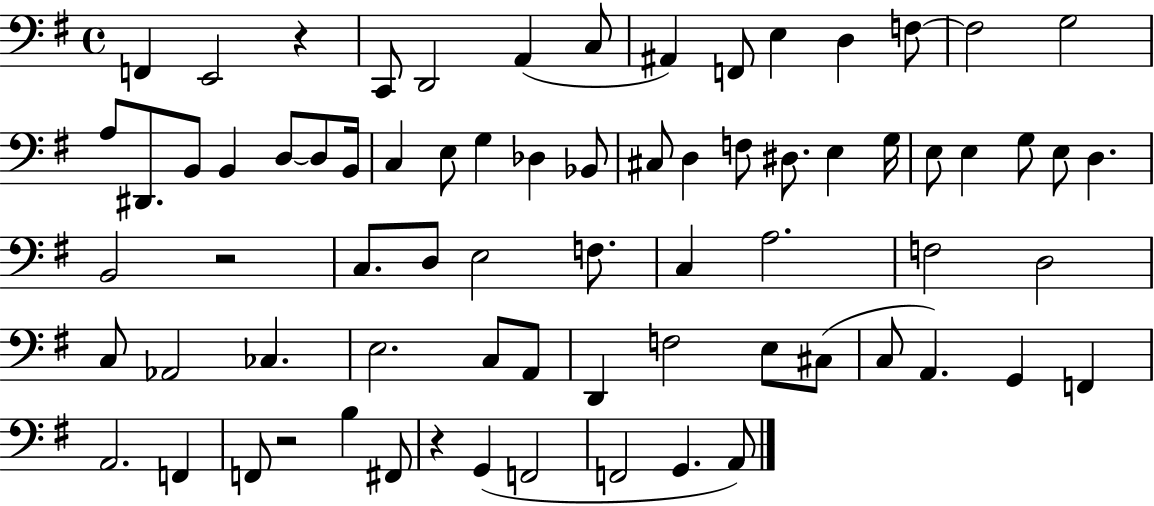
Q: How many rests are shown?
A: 4